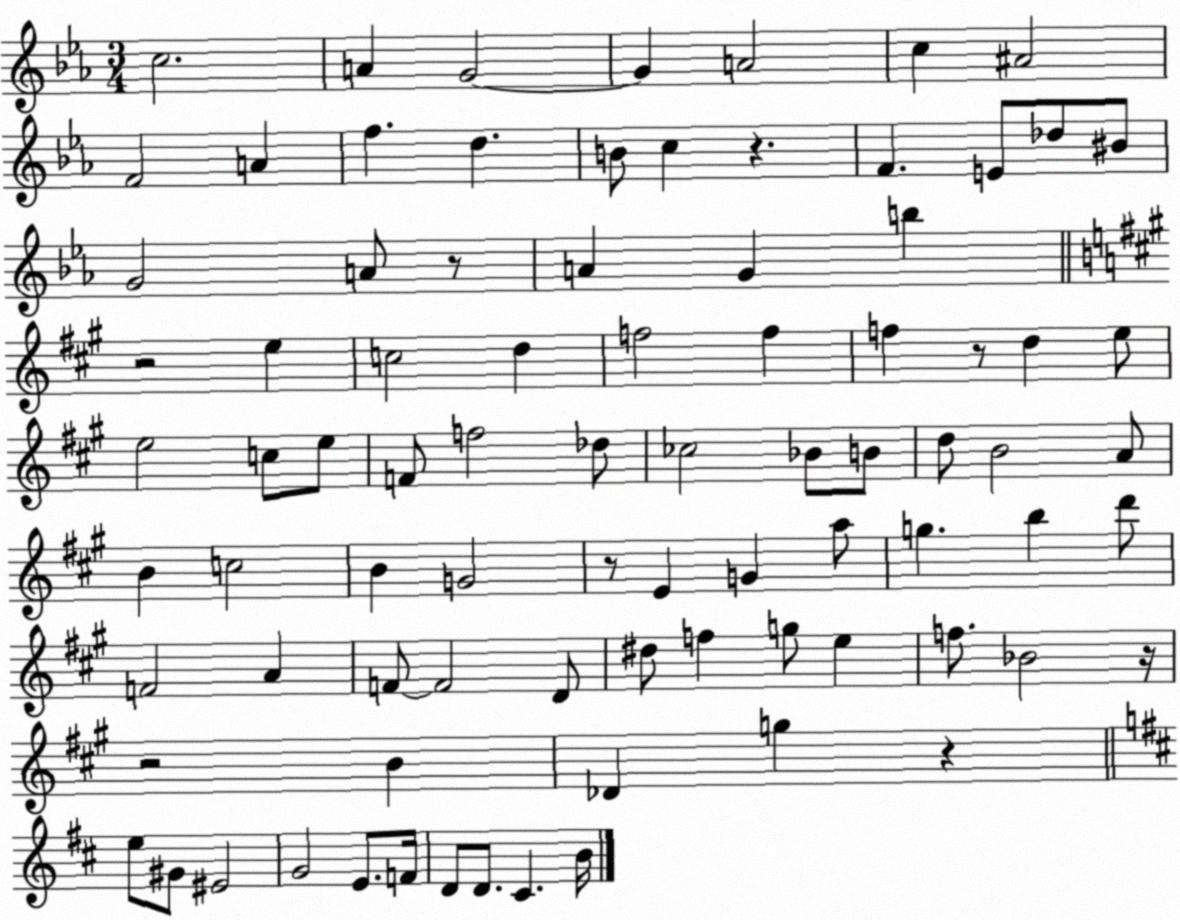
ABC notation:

X:1
T:
M:3/4
L:1/8
K:Eb
c6 | =A2 G4- | G2 =A4 | c2 ^A4 |
F4 =A2 | f3 d3 | =B c2 z3 | F3 =E _d ^B |
G4 =A z | =A2 G2 =b2 ||
K:A
z4 e2 | =c4 d2 | =f4 =f2 | =f2 z d2 e |
e4 =c e | =F =f4 _d | _c4 _B =B | d B4 A |
B2 =c4 | B2 =G4 | z E2 =G2 a | =g3 b2 d' |
=F4 A2 | =F- =F4 D | ^d =f2 =g e2 | =f3/2 _B4 z/2 |
z4 B2 | _D2 =g2 z2 ||
K:Bm
e ^G ^E4 | G4 E3/2 =F/2 | D D3/2 C3 B/2 |]